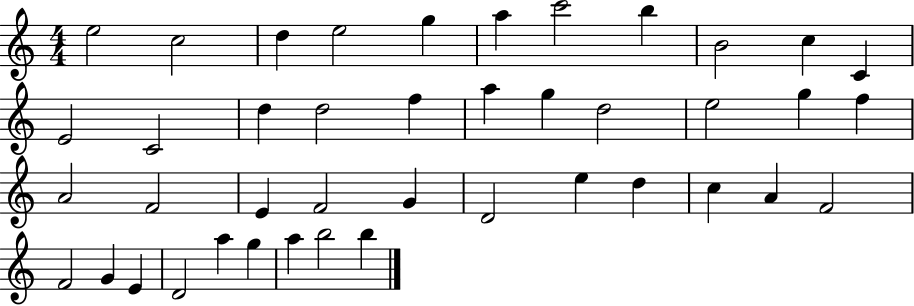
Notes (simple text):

E5/h C5/h D5/q E5/h G5/q A5/q C6/h B5/q B4/h C5/q C4/q E4/h C4/h D5/q D5/h F5/q A5/q G5/q D5/h E5/h G5/q F5/q A4/h F4/h E4/q F4/h G4/q D4/h E5/q D5/q C5/q A4/q F4/h F4/h G4/q E4/q D4/h A5/q G5/q A5/q B5/h B5/q